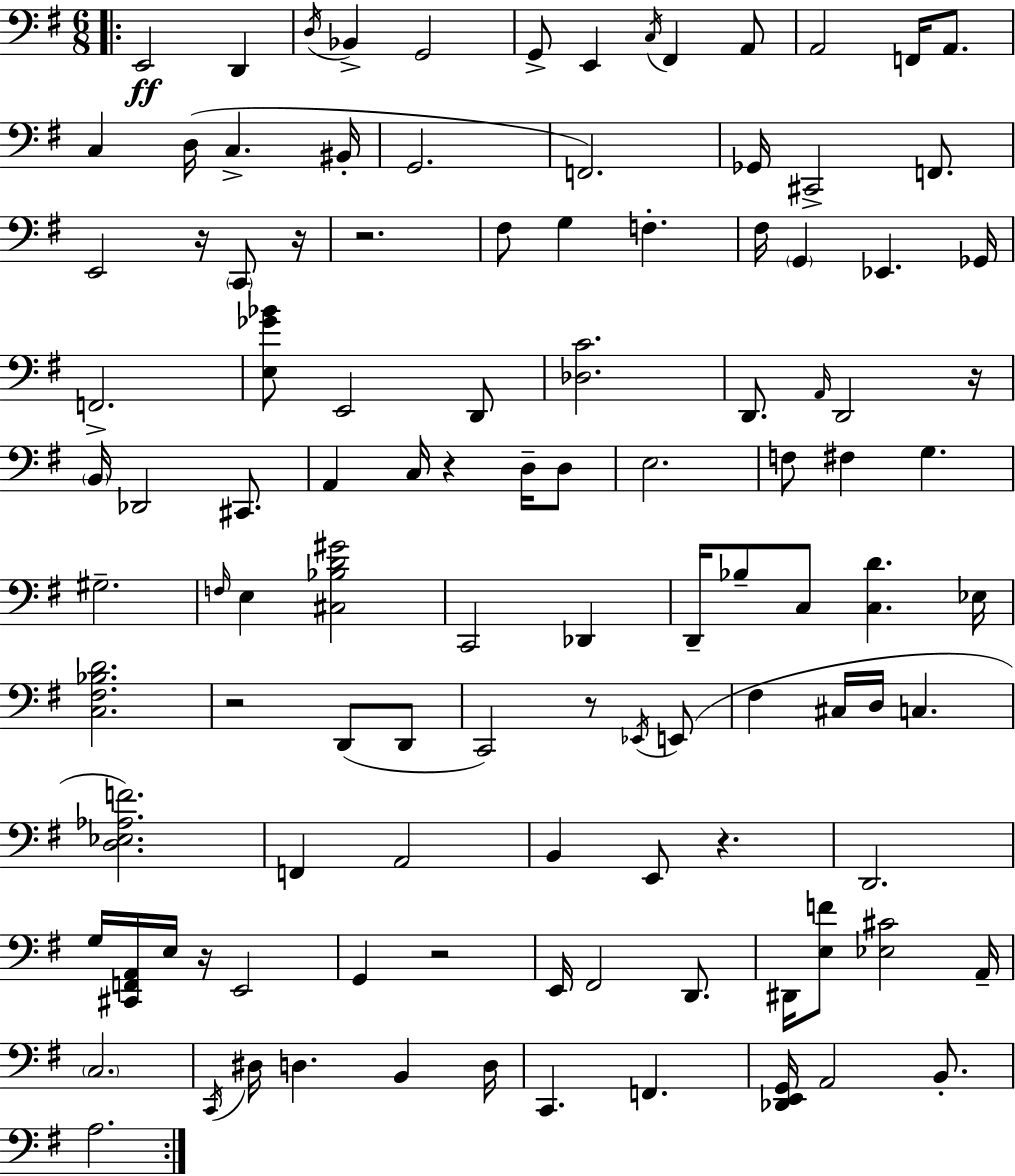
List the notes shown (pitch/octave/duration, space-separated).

E2/h D2/q {D3/s} Bb2/q G2/h G2/e E2/q {C3/s} F#2/q A2/e A2/h F2/s A2/e. C3/q D3/s C3/q. B#2/s G2/h. F2/h. Gb2/s C#2/h F2/e. E2/h R/s C2/e R/s R/h. F#3/e G3/q F3/q. F#3/s G2/q Eb2/q. Gb2/s F2/h. [E3,Gb4,Bb4]/e E2/h D2/e [Db3,C4]/h. D2/e. {A2/s} D2/h R/s B2/s Db2/h C#2/e. A2/q C3/s R/q D3/s D3/e E3/h. F3/e F#3/q G3/q. G#3/h. {F3/s} E3/q [C#3,Bb3,D4,G#4]/h C2/h Db2/q D2/s Bb3/e C3/e [C3,D4]/q. Eb3/s [C3,F#3,Bb3,D4]/h. R/h D2/e D2/e C2/h R/e {Eb2/s} E2/e F#3/q C#3/s D3/s C3/q. [D3,Eb3,Ab3,F4]/h. F2/q A2/h B2/q E2/e R/q. D2/h. G3/s [C#2,F2,A2]/s E3/s R/s E2/h G2/q R/h E2/s F#2/h D2/e. D#2/s [E3,F4]/e [Eb3,C#4]/h A2/s C3/h. {C2/s} D#3/s D3/q. B2/q D3/s C2/q. F2/q. [Db2,E2,G2]/s A2/h B2/e. A3/h.